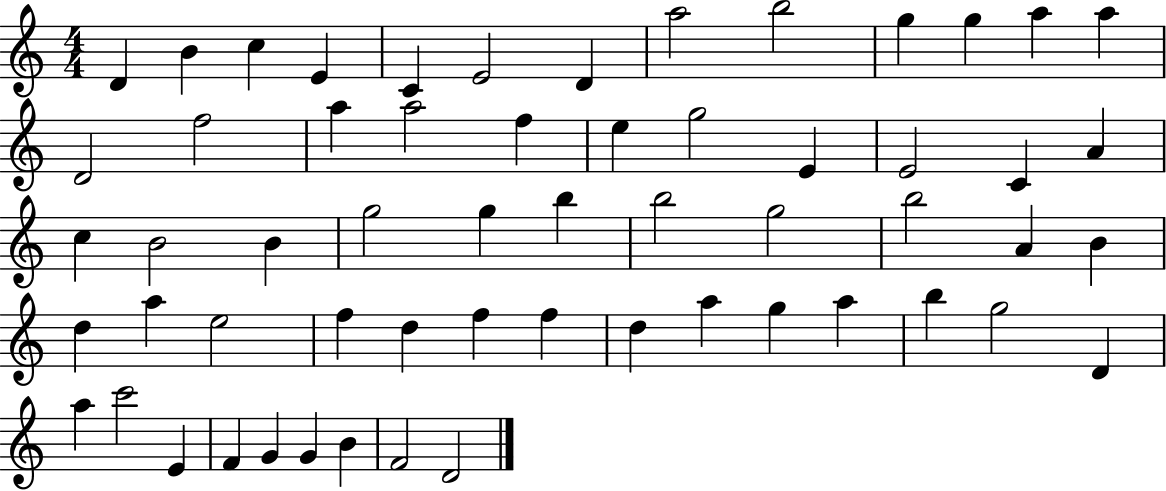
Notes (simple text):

D4/q B4/q C5/q E4/q C4/q E4/h D4/q A5/h B5/h G5/q G5/q A5/q A5/q D4/h F5/h A5/q A5/h F5/q E5/q G5/h E4/q E4/h C4/q A4/q C5/q B4/h B4/q G5/h G5/q B5/q B5/h G5/h B5/h A4/q B4/q D5/q A5/q E5/h F5/q D5/q F5/q F5/q D5/q A5/q G5/q A5/q B5/q G5/h D4/q A5/q C6/h E4/q F4/q G4/q G4/q B4/q F4/h D4/h